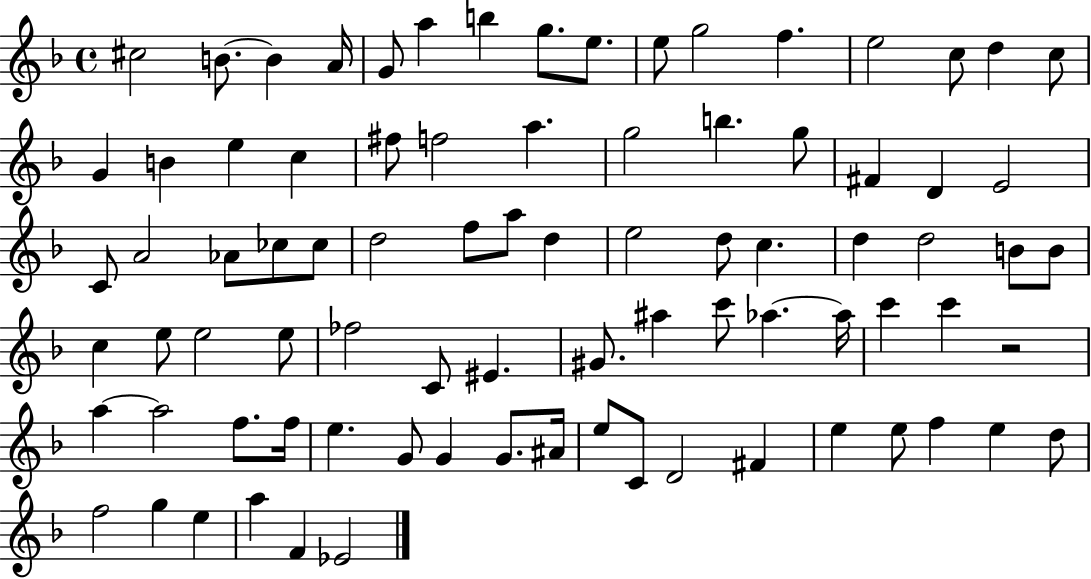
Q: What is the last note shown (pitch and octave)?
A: Eb4